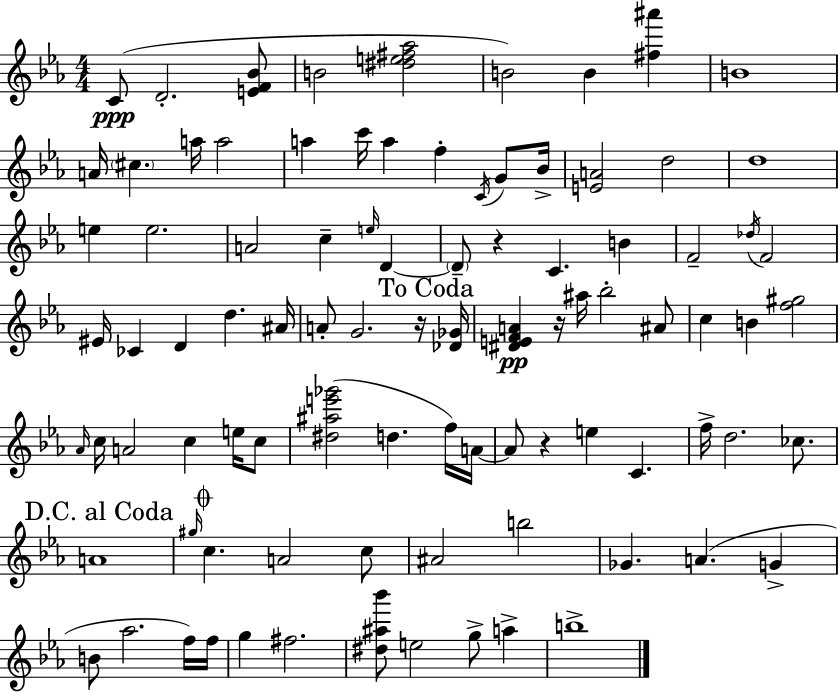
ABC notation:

X:1
T:
M:4/4
L:1/8
K:Cm
(!ppp!C .D6 [=EFB] | =B4 [^d=e^fa]4 | =B4) =B2 [^f^a']2 | =B8 |
=A/2 ^c3 =a/2 =a4 | =a2 c'/2 =a2 .f2 {/C/2} G !accent!B/2 | [=E=A]4 d4 | d8 |
=e2 =e6 | =A4 !tenuto!c2 {=e/2} D2- | !tenuto!D z2 C3 =B2 | !tenuto!F4 {/_d/2} F4 |
^E/2 _C2 D2 d3 ^A/2 | .=A G6 z/2 [_D_G]/2 "^To Coda"| !pp![^D=EF=A]2 z/2 ^a/2 .b4 ^A | c2 =B2 [f^g]4 |
{A/2} c/2 =A4 c2 =e/2 c | ([^d^a=e'_g']4 =d3 f/2) =A/2- | =A z2 =e2 C3 | !accent!f/2 d6 _c3/2 |
=A8 "^D.C. al Coda"| {^g/2} !coda!c3 =A4 c | ^A4 =b4 | _G3 (=A3 !accent!=G2 |
=B a6 f/2) f/2 | g2 ^f6 | [^d^ab'] =e4 !accent!g !accent!=a2 | !accent!=b8 |]